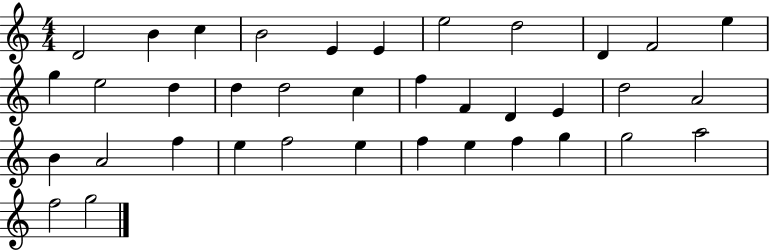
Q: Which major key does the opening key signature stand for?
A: C major